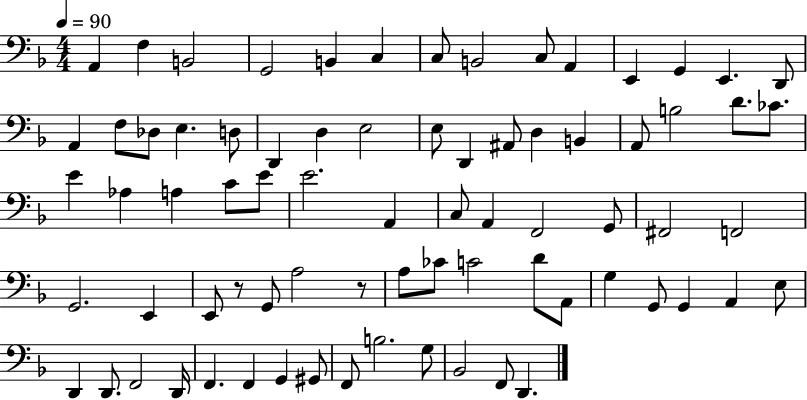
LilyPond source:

{
  \clef bass
  \numericTimeSignature
  \time 4/4
  \key f \major
  \tempo 4 = 90
  a,4 f4 b,2 | g,2 b,4 c4 | c8 b,2 c8 a,4 | e,4 g,4 e,4. d,8 | \break a,4 f8 des8 e4. d8 | d,4 d4 e2 | e8 d,4 ais,8 d4 b,4 | a,8 b2 d'8. ces'8. | \break e'4 aes4 a4 c'8 e'8 | e'2. a,4 | c8 a,4 f,2 g,8 | fis,2 f,2 | \break g,2. e,4 | e,8 r8 g,8 a2 r8 | a8 ces'8 c'2 d'8 a,8 | g4 g,8 g,4 a,4 e8 | \break d,4 d,8. f,2 d,16 | f,4. f,4 g,4 gis,8 | f,8 b2. g8 | bes,2 f,8 d,4. | \break \bar "|."
}